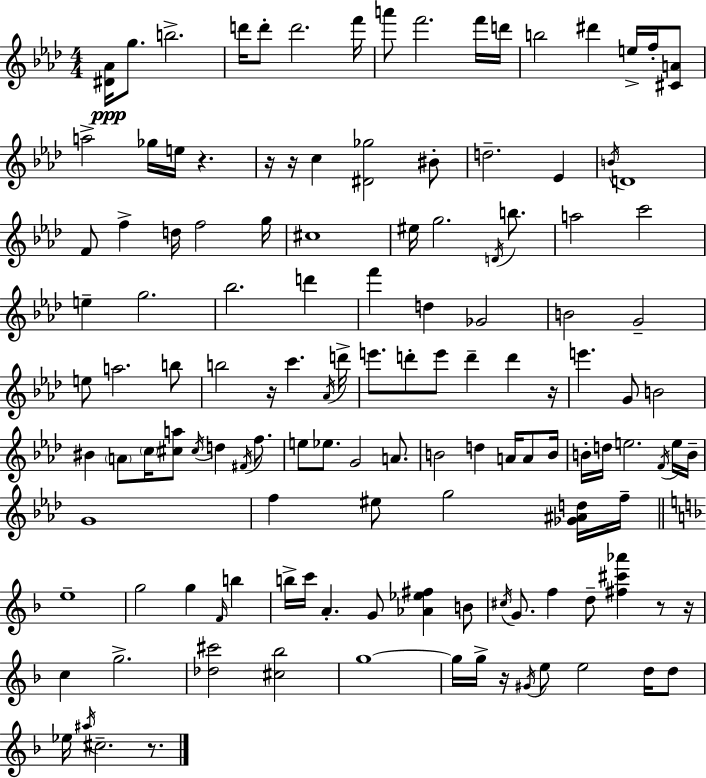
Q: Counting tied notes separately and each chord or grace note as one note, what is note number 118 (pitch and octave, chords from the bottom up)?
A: D5